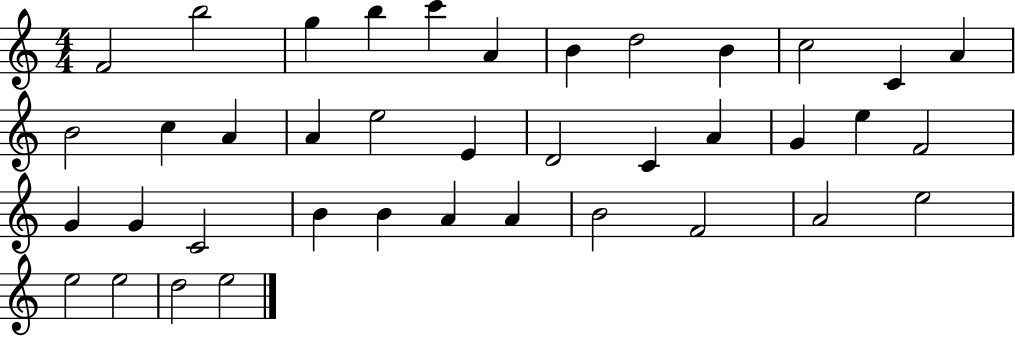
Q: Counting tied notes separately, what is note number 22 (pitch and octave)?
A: G4